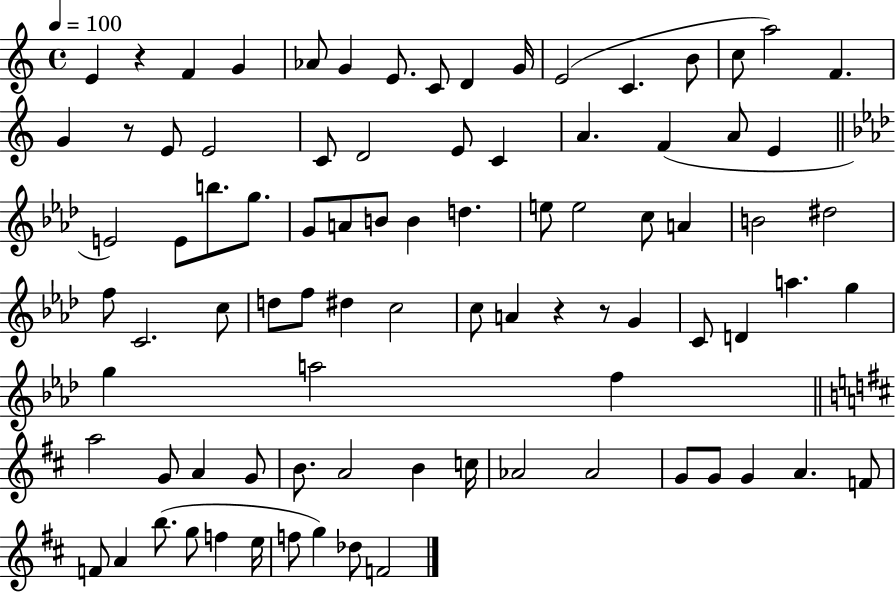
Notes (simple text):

E4/q R/q F4/q G4/q Ab4/e G4/q E4/e. C4/e D4/q G4/s E4/h C4/q. B4/e C5/e A5/h F4/q. G4/q R/e E4/e E4/h C4/e D4/h E4/e C4/q A4/q. F4/q A4/e E4/q E4/h E4/e B5/e. G5/e. G4/e A4/e B4/e B4/q D5/q. E5/e E5/h C5/e A4/q B4/h D#5/h F5/e C4/h. C5/e D5/e F5/e D#5/q C5/h C5/e A4/q R/q R/e G4/q C4/e D4/q A5/q. G5/q G5/q A5/h F5/q A5/h G4/e A4/q G4/e B4/e. A4/h B4/q C5/s Ab4/h Ab4/h G4/e G4/e G4/q A4/q. F4/e F4/e A4/q B5/e. G5/e F5/q E5/s F5/e G5/q Db5/e F4/h